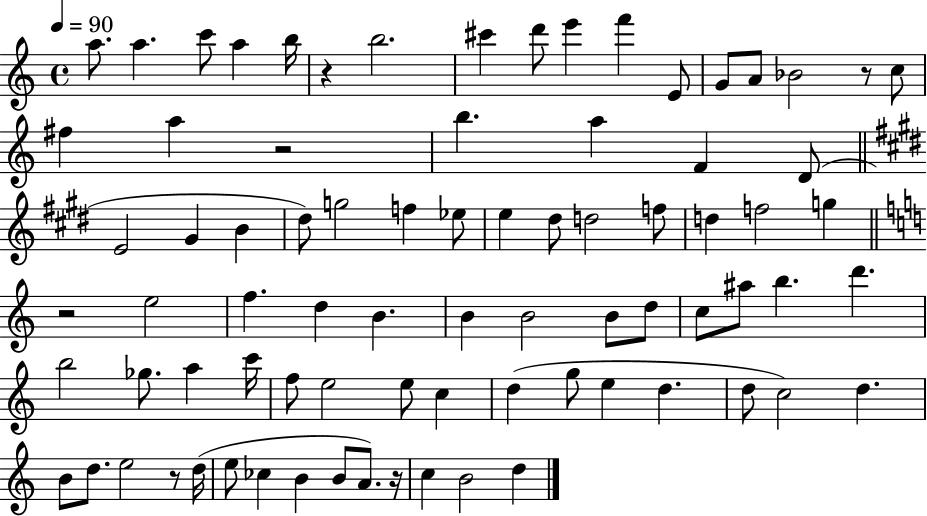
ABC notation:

X:1
T:
M:C
L:1/8
Q:1/4=90
K:C
a3/2 a3 c' a2 b/2 | z2 b6 | ^c'2 d' e'2 f'2 E | G A _B4 z c |
^f2 a2 z4 | b3 a2 F2 (D ||
K:E
E4 G2 B2 | d) =g4 =f2 _e | e2 d =d4 =f | =d2 =f4 =g2 ||
K:Am
z4 e4 | f3 d2 B3 | B2 B4 B d | c ^a b3 d'3 |
b4 _g3/2 a2 c'/2 | f e4 e c2 | (d2 g e2 d3 | d c4) d3 |
B d3/2 e4 z (d/2 | e _c2 B2 B A3/2) z/2 | c2 B4 d2 |]